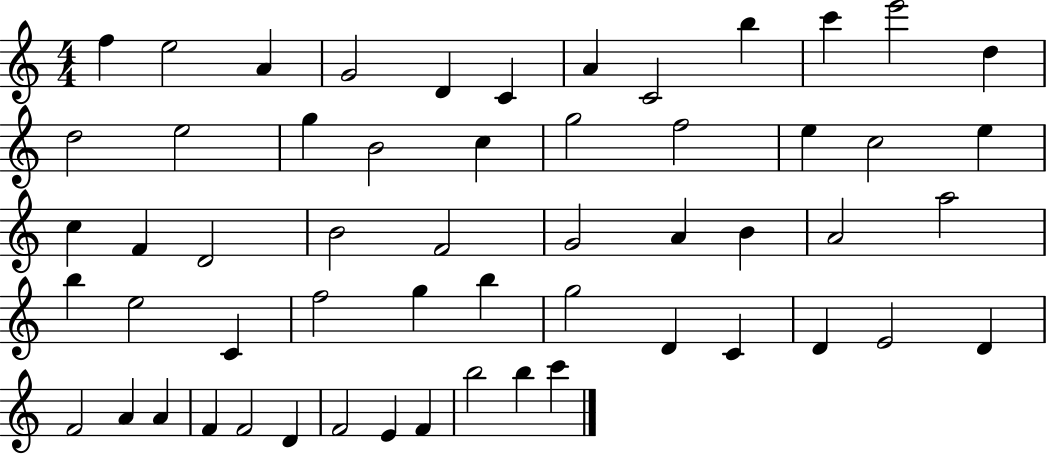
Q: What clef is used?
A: treble